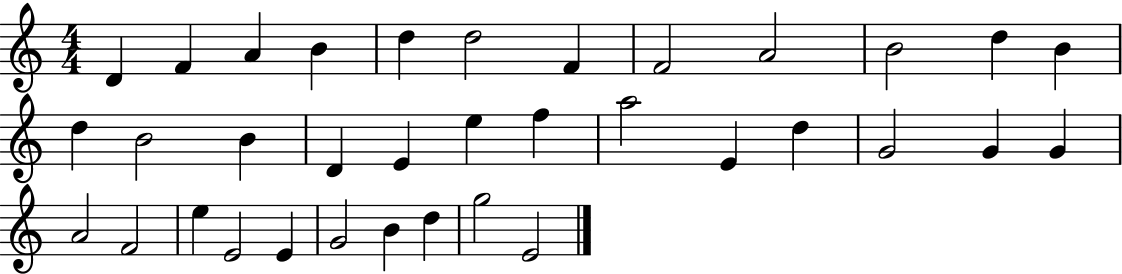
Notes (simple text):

D4/q F4/q A4/q B4/q D5/q D5/h F4/q F4/h A4/h B4/h D5/q B4/q D5/q B4/h B4/q D4/q E4/q E5/q F5/q A5/h E4/q D5/q G4/h G4/q G4/q A4/h F4/h E5/q E4/h E4/q G4/h B4/q D5/q G5/h E4/h